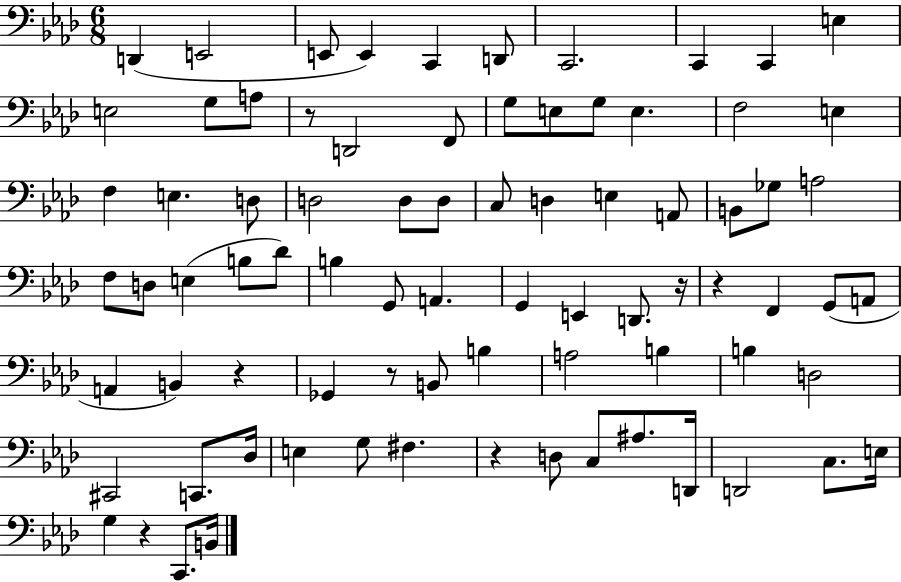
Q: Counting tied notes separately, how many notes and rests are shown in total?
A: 80